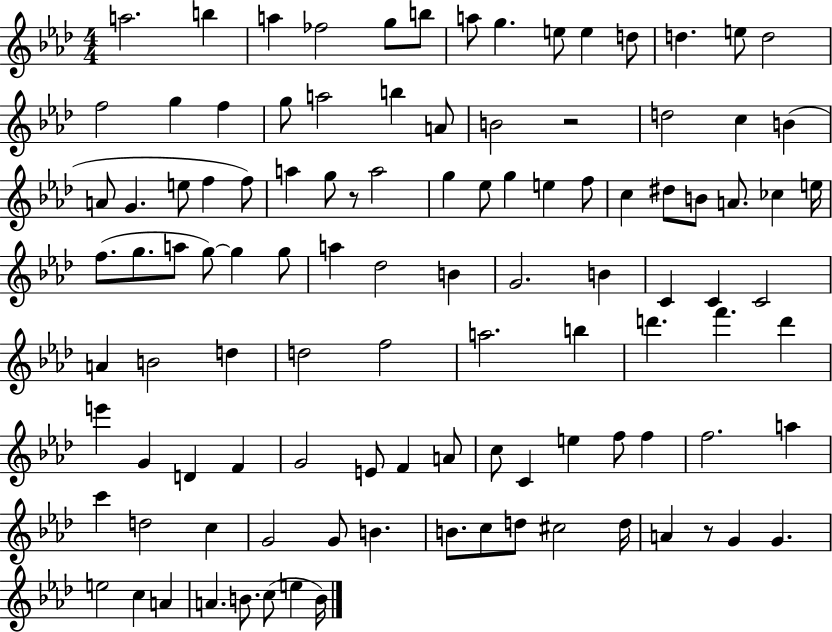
{
  \clef treble
  \numericTimeSignature
  \time 4/4
  \key aes \major
  a''2. b''4 | a''4 fes''2 g''8 b''8 | a''8 g''4. e''8 e''4 d''8 | d''4. e''8 d''2 | \break f''2 g''4 f''4 | g''8 a''2 b''4 a'8 | b'2 r2 | d''2 c''4 b'4( | \break a'8 g'4. e''8 f''4 f''8) | a''4 g''8 r8 a''2 | g''4 ees''8 g''4 e''4 f''8 | c''4 dis''8 b'8 a'8. ces''4 e''16 | \break f''8.( g''8. a''8 g''8~) g''4 g''8 | a''4 des''2 b'4 | g'2. b'4 | c'4 c'4 c'2 | \break a'4 b'2 d''4 | d''2 f''2 | a''2. b''4 | d'''4. f'''4. d'''4 | \break e'''4 g'4 d'4 f'4 | g'2 e'8 f'4 a'8 | c''8 c'4 e''4 f''8 f''4 | f''2. a''4 | \break c'''4 d''2 c''4 | g'2 g'8 b'4. | b'8. c''8 d''8 cis''2 d''16 | a'4 r8 g'4 g'4. | \break e''2 c''4 a'4 | a'4. b'8. c''8( e''4 b'16) | \bar "|."
}